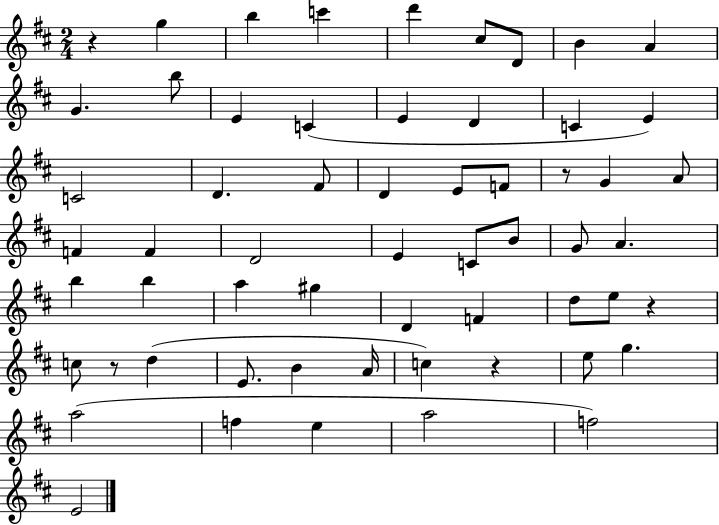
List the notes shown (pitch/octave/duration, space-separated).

R/q G5/q B5/q C6/q D6/q C#5/e D4/e B4/q A4/q G4/q. B5/e E4/q C4/q E4/q D4/q C4/q E4/q C4/h D4/q. F#4/e D4/q E4/e F4/e R/e G4/q A4/e F4/q F4/q D4/h E4/q C4/e B4/e G4/e A4/q. B5/q B5/q A5/q G#5/q D4/q F4/q D5/e E5/e R/q C5/e R/e D5/q E4/e. B4/q A4/s C5/q R/q E5/e G5/q. A5/h F5/q E5/q A5/h F5/h E4/h